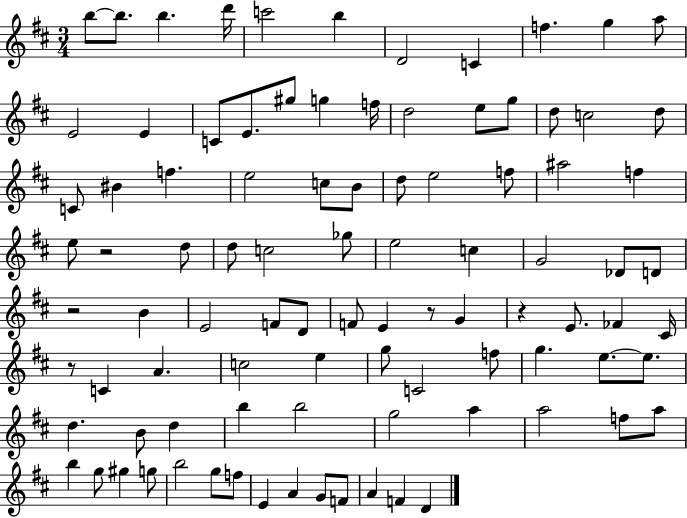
{
  \clef treble
  \numericTimeSignature
  \time 3/4
  \key d \major
  b''8~ b''8. b''4. d'''16 | c'''2 b''4 | d'2 c'4 | f''4. g''4 a''8 | \break e'2 e'4 | c'8 e'8. gis''8 g''4 f''16 | d''2 e''8 g''8 | d''8 c''2 d''8 | \break c'8 bis'4 f''4. | e''2 c''8 b'8 | d''8 e''2 f''8 | ais''2 f''4 | \break e''8 r2 d''8 | d''8 c''2 ges''8 | e''2 c''4 | g'2 des'8 d'8 | \break r2 b'4 | e'2 f'8 d'8 | f'8 e'4 r8 g'4 | r4 e'8. fes'4 cis'16 | \break r8 c'4 a'4. | c''2 e''4 | g''8 c'2 f''8 | g''4. e''8.~ e''8. | \break d''4. b'8 d''4 | b''4 b''2 | g''2 a''4 | a''2 f''8 a''8 | \break b''4 g''8 gis''4 g''8 | b''2 g''8 f''8 | e'4 a'4 g'8 f'8 | a'4 f'4 d'4 | \break \bar "|."
}